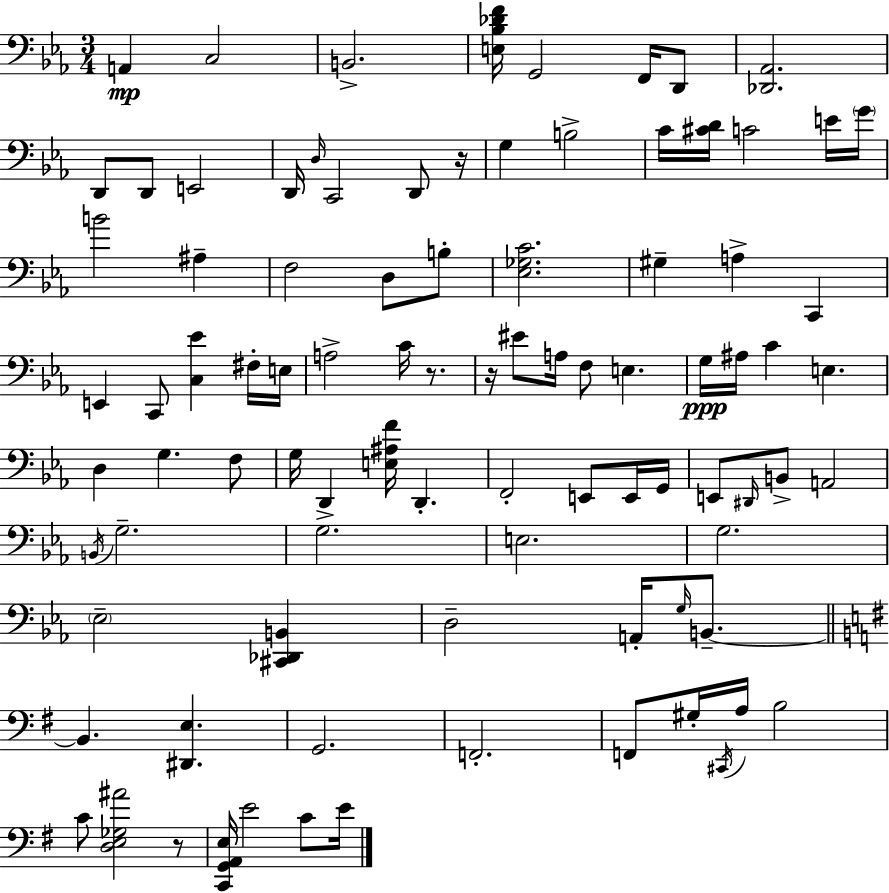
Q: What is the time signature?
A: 3/4